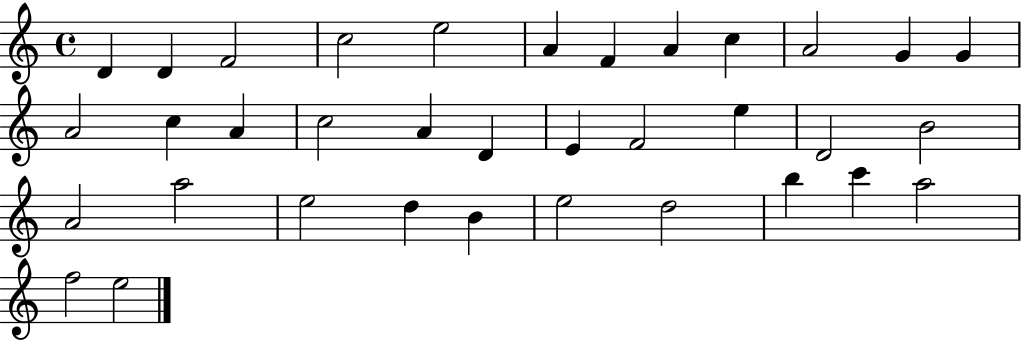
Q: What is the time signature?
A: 4/4